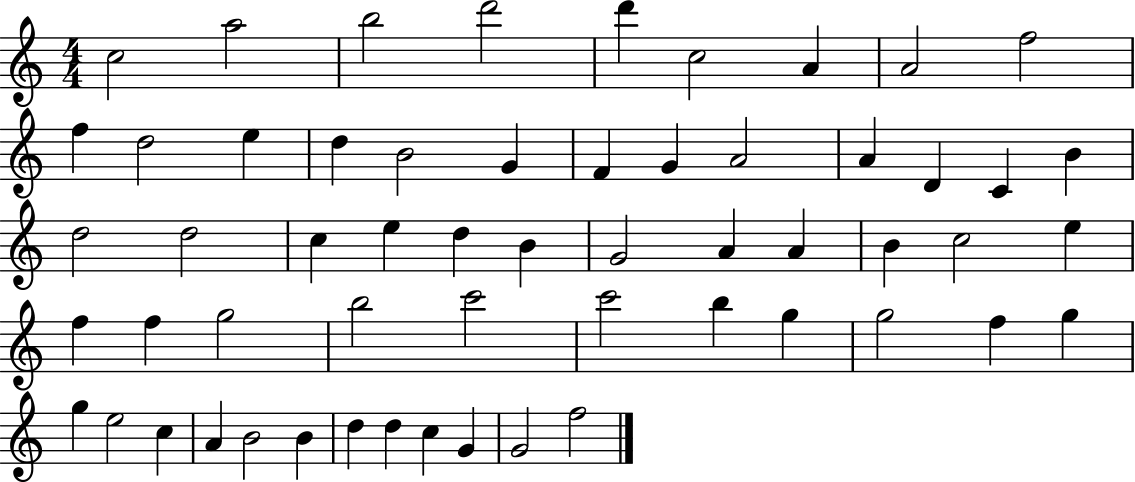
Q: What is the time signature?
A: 4/4